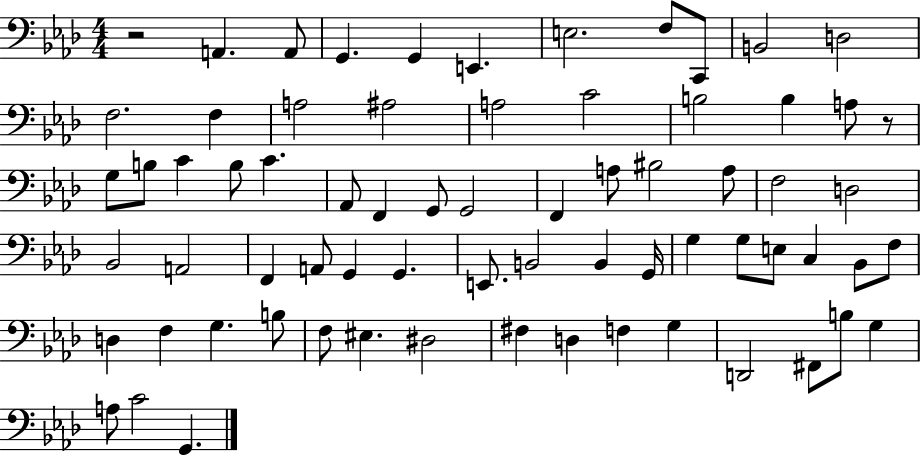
R/h A2/q. A2/e G2/q. G2/q E2/q. E3/h. F3/e C2/e B2/h D3/h F3/h. F3/q A3/h A#3/h A3/h C4/h B3/h B3/q A3/e R/e G3/e B3/e C4/q B3/e C4/q. Ab2/e F2/q G2/e G2/h F2/q A3/e B#3/h A3/e F3/h D3/h Bb2/h A2/h F2/q A2/e G2/q G2/q. E2/e. B2/h B2/q G2/s G3/q G3/e E3/e C3/q Bb2/e F3/e D3/q F3/q G3/q. B3/e F3/e E#3/q. D#3/h F#3/q D3/q F3/q G3/q D2/h F#2/e B3/e G3/q A3/e C4/h G2/q.